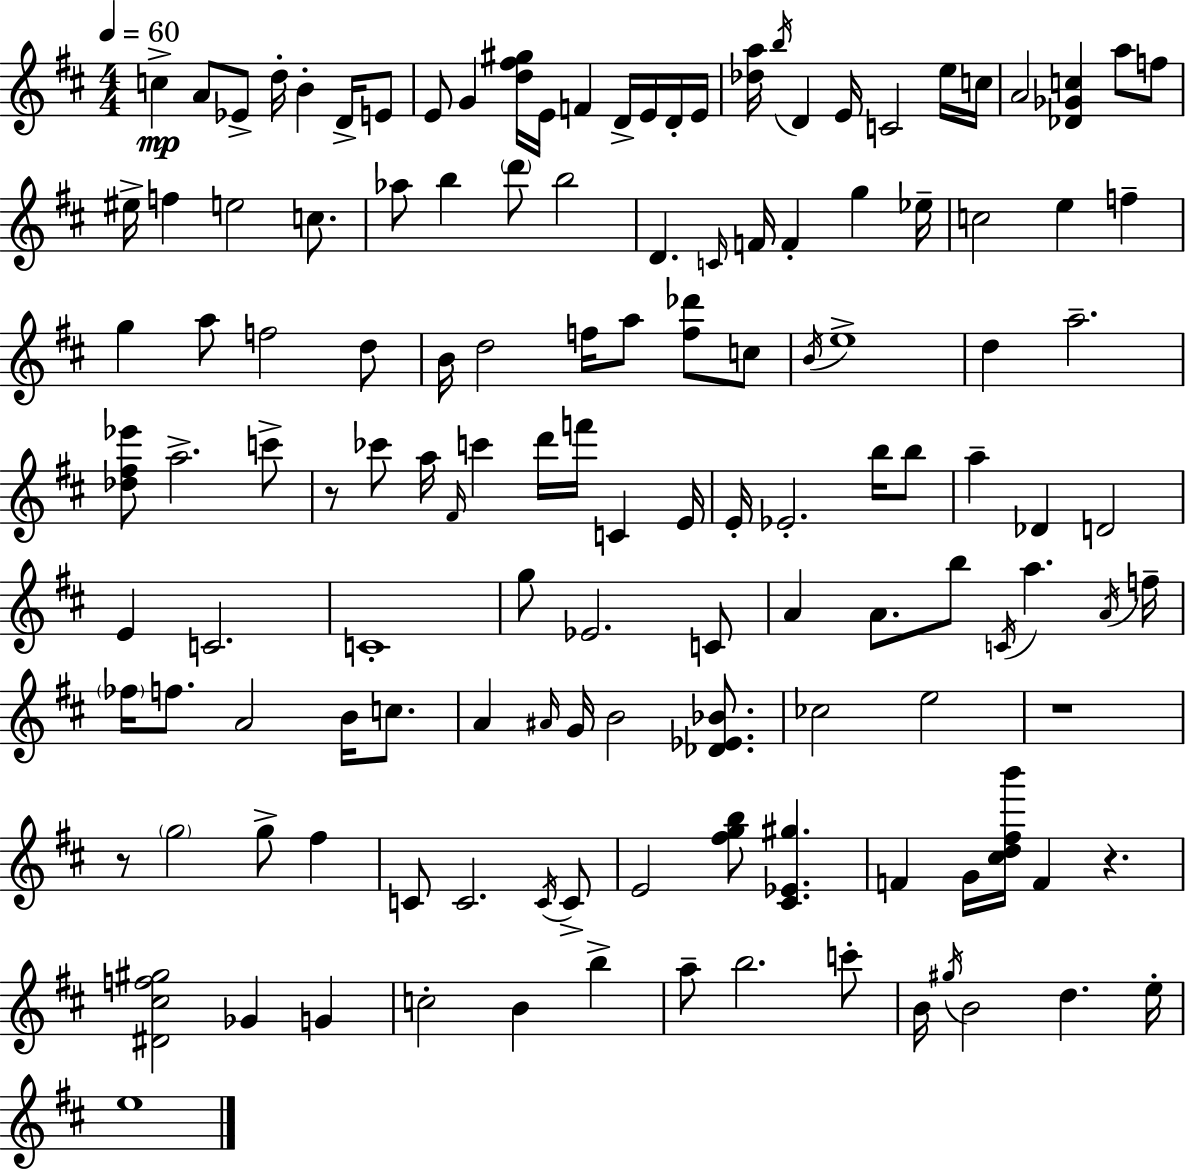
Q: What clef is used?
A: treble